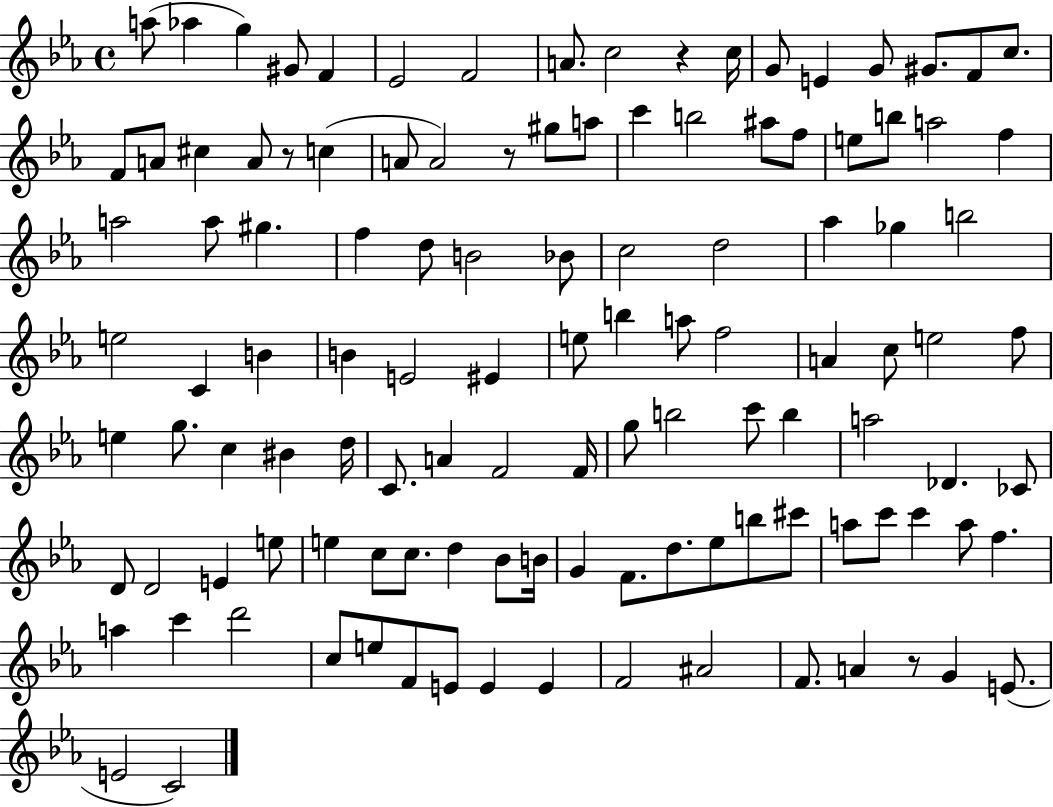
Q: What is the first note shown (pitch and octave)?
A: A5